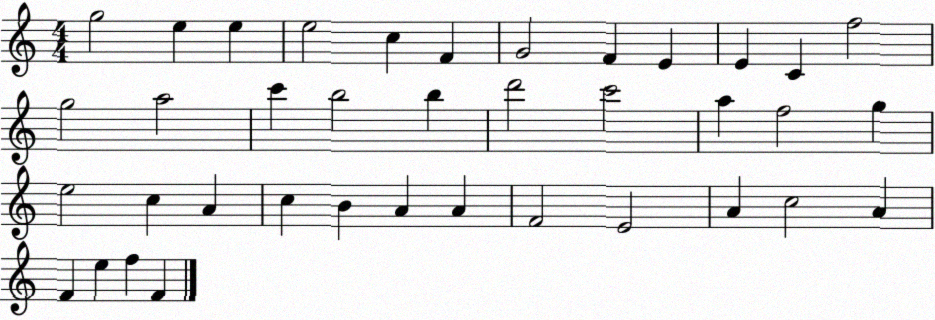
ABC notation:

X:1
T:
M:4/4
L:1/8
K:C
g4 e2 e2 | e4 c2 F2 | G4 F2 E2 | E2 C2 f4 |
g4 a4 | c'2 b4 b2 | d'4 c'4 | a2 f4 g2 |
e4 c2 A2 | c2 B2 A2 A2 | F4 E4 | A2 c4 A2 |
F2 e2 f2 F2 |]